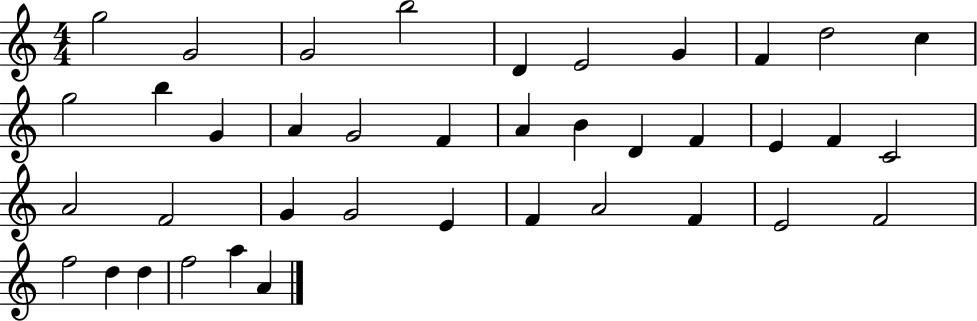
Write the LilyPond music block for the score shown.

{
  \clef treble
  \numericTimeSignature
  \time 4/4
  \key c \major
  g''2 g'2 | g'2 b''2 | d'4 e'2 g'4 | f'4 d''2 c''4 | \break g''2 b''4 g'4 | a'4 g'2 f'4 | a'4 b'4 d'4 f'4 | e'4 f'4 c'2 | \break a'2 f'2 | g'4 g'2 e'4 | f'4 a'2 f'4 | e'2 f'2 | \break f''2 d''4 d''4 | f''2 a''4 a'4 | \bar "|."
}